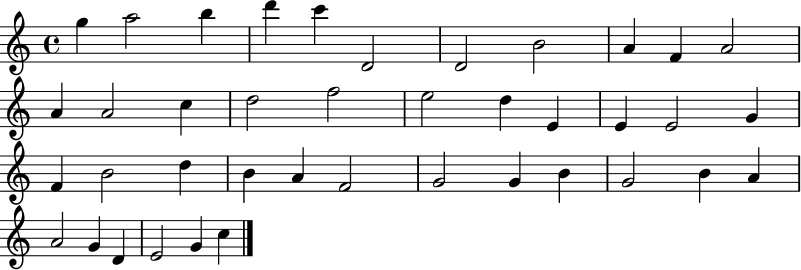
G5/q A5/h B5/q D6/q C6/q D4/h D4/h B4/h A4/q F4/q A4/h A4/q A4/h C5/q D5/h F5/h E5/h D5/q E4/q E4/q E4/h G4/q F4/q B4/h D5/q B4/q A4/q F4/h G4/h G4/q B4/q G4/h B4/q A4/q A4/h G4/q D4/q E4/h G4/q C5/q